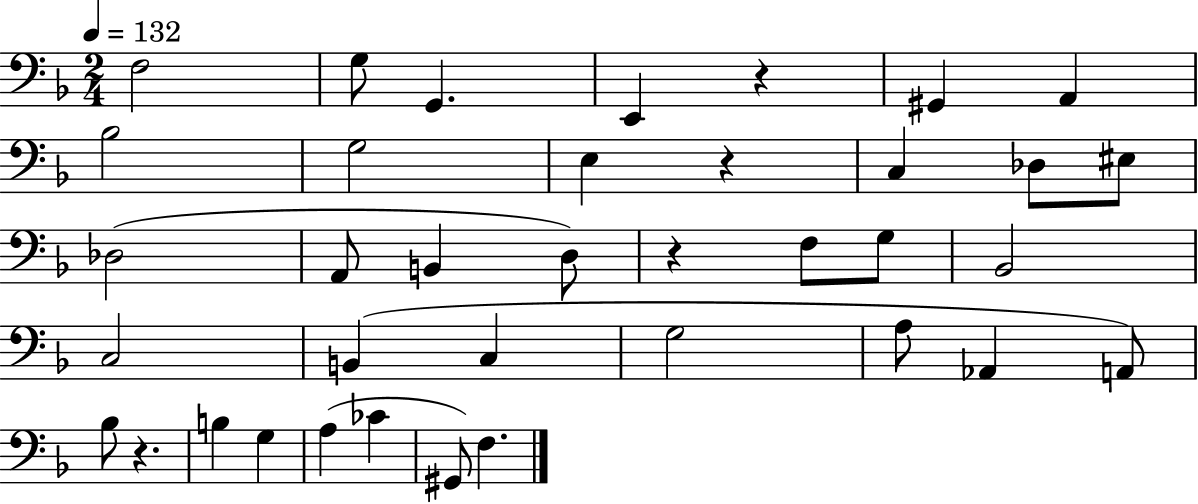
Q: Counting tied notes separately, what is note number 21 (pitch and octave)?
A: B2